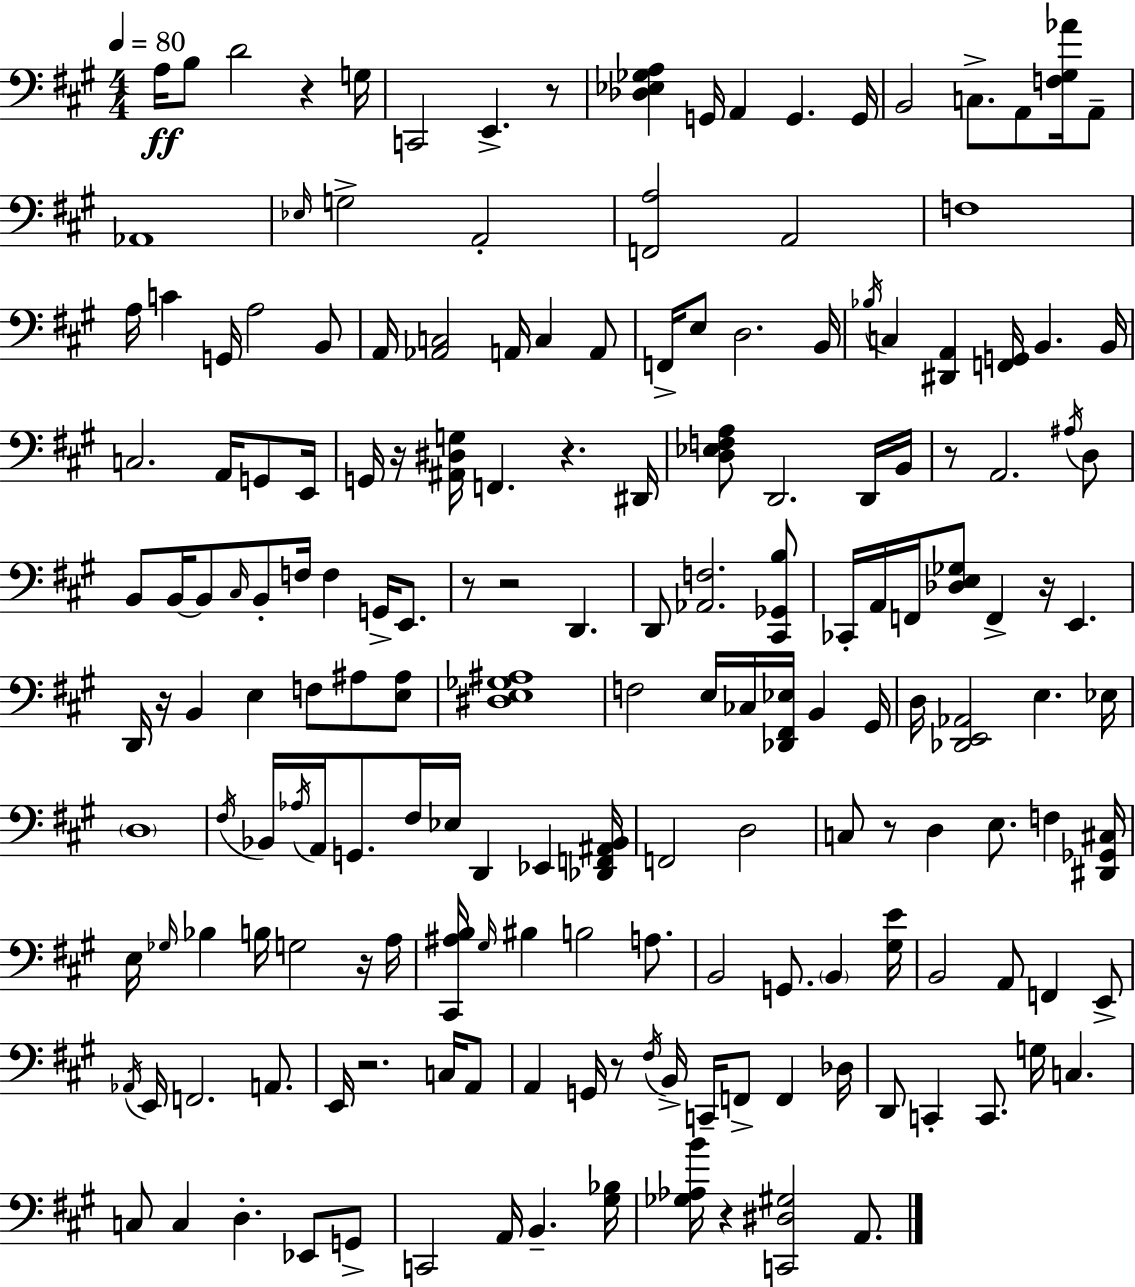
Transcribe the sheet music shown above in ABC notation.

X:1
T:
M:4/4
L:1/8
Q:1/4=80
K:A clef=bass
!ff!A,/2 B, D4 z2 =G,/2 | =C,,4 !accent!E,,3 z | [_D,_E,_G,A,]2 =G,,/2 A,,2 =G,,3 =G,,/2 | B,,4 !accent!=C,3/2 A,, [=F,G,_A]/2 !tenuto!=A,, |
_A,,8 | {_E,/2} !accent!=G,4 .A,,4 | [=F,,A,]4 A,,4 | =F,8 |
A,/2 =C2 =G,,/2 A,4 B,, | A,,/2 [_A,,=C,]4 =A,,/2 =C,2 =A,, | !accent!=F,,/2 E, D,6 B,,/2 | {/_B,/2} =C,2 [^D,,A,,]2 [=F,,=G,,]/2 =B,,3 =B,,/2 |
=C,6 A,,/2 =G,, E,,/2 | =G,,/2 z/2 [^A,,^D,=G,]/2 =F,,3 z3 ^D,,/2 | [D,_E,=F,A,] D,,6 D,,/2 B,,/2 | z A,,6 {/^A,/2} D, |
B,, B,,/2- B,, {C,/2} .B,, =F,/2 =F,2 !accent!=G,,/2 E,,3/2 | z z4 D,,3 | D,, [_A,,=F,]6 [C,,_G,,B,] | ._C,,/2 A,,/2 =F,,/2 [_D,E,_G,] !accent!=F,,2 z/2 E,,3 |
D,,/2 z/2 B,,2 E,2 =F, ^A, [E,^A,] | [^D,E,_G,^A,]8 | =F,4 E,/2 _C,/2 [_D,,^F,,_E,]/2 B,,2 G,,/2 | D,/2 [_D,,E,,_A,,]4 E,3 _E,/2 |
D,8 | {/F,/2} _B,,/2 {/_A,/2} =A,,/2 =G,,3/2 F,/2 _E,/2 D,,2 _E,,2 [_D,,=F,,^A,,_B,,]/2 | =F,,4 D,4 | =C, z D,2 E,3/2 =F,2 [^D,,_G,,^C,]/2 |
E,/2 {_G,/2} _B,2 =B,/2 =G,4 z/2 A,/2 | [C,,^A,B,]/2 {G,/2} ^B,2 =B,4 =A,3/2 | B,,4 =G,,3/2 B,,2 [^G,E]/2 | B,,4 A,, =F,,2 !accent!E,, |
{/_A,,/2} E,,/2 =F,,6 =A,,3/2 | E,,/2 z6 =C,/2 A,, | A,,2 =G,,/2 z {/F,/2} !accent!B,,/2 !tenuto!=C,,/2 !accent!=F,, =F,,2 _D,/2 | D,, .=C,,2 =C,,3/2 =G,/2 =C,3 |
=C, =C,2 .D,3 _E,, !accent!=G,, | =C,,4 A,,/2 !tenuto!B,,3 [G,_B,]/2 | [_G,_A,B]/2 z2 [=C,,^D,^G,]4 =A,,3/2 |]